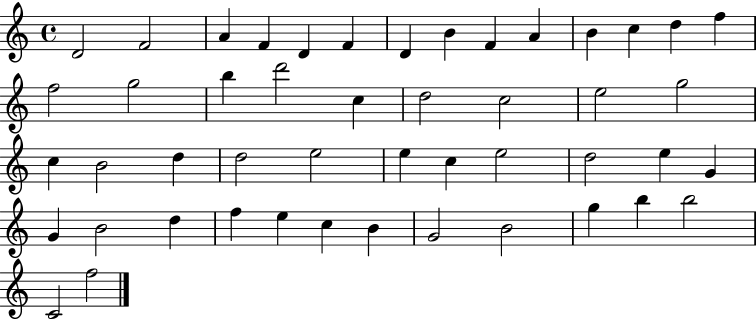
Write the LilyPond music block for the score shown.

{
  \clef treble
  \time 4/4
  \defaultTimeSignature
  \key c \major
  d'2 f'2 | a'4 f'4 d'4 f'4 | d'4 b'4 f'4 a'4 | b'4 c''4 d''4 f''4 | \break f''2 g''2 | b''4 d'''2 c''4 | d''2 c''2 | e''2 g''2 | \break c''4 b'2 d''4 | d''2 e''2 | e''4 c''4 e''2 | d''2 e''4 g'4 | \break g'4 b'2 d''4 | f''4 e''4 c''4 b'4 | g'2 b'2 | g''4 b''4 b''2 | \break c'2 f''2 | \bar "|."
}